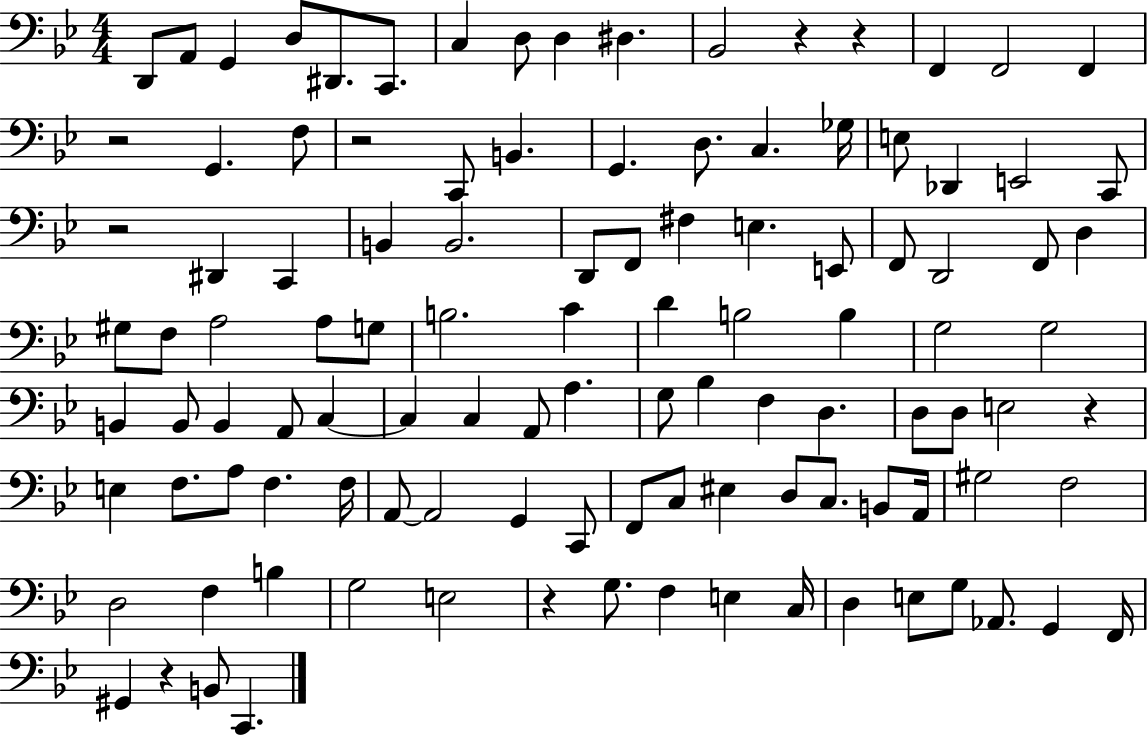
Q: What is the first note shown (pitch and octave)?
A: D2